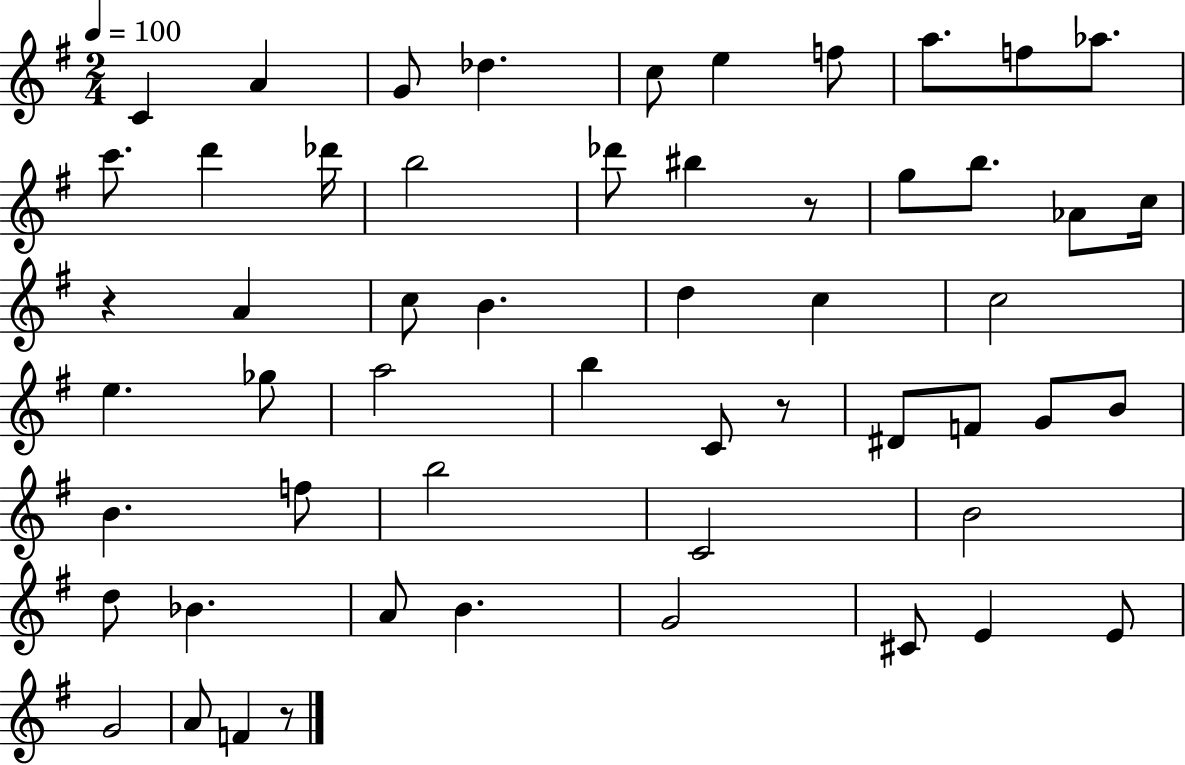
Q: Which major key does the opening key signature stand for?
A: G major